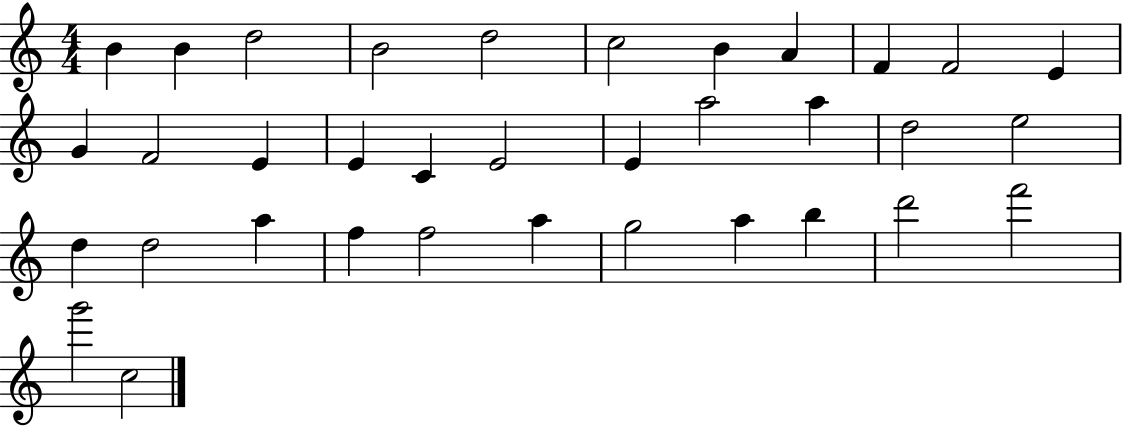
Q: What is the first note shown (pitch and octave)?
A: B4